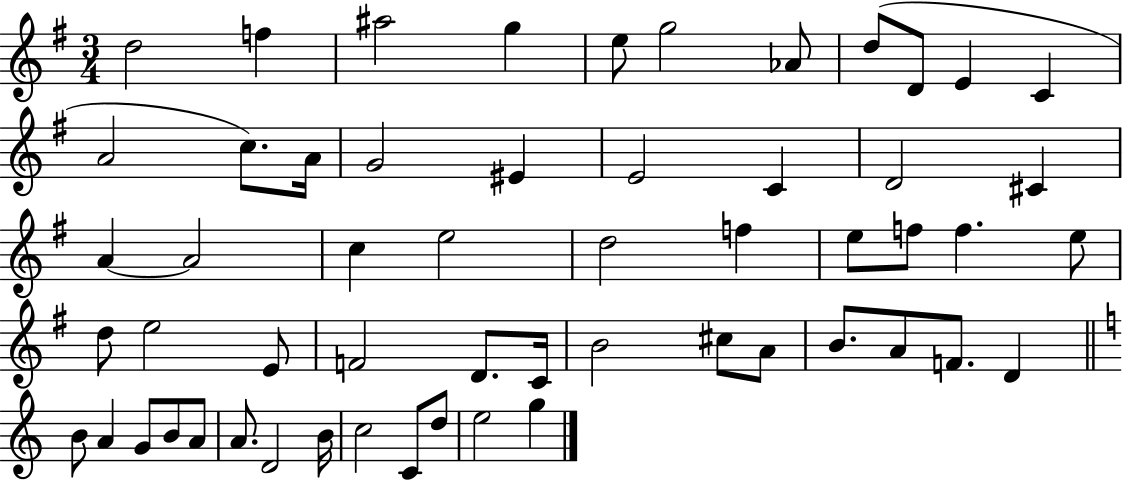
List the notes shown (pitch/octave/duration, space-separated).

D5/h F5/q A#5/h G5/q E5/e G5/h Ab4/e D5/e D4/e E4/q C4/q A4/h C5/e. A4/s G4/h E#4/q E4/h C4/q D4/h C#4/q A4/q A4/h C5/q E5/h D5/h F5/q E5/e F5/e F5/q. E5/e D5/e E5/h E4/e F4/h D4/e. C4/s B4/h C#5/e A4/e B4/e. A4/e F4/e. D4/q B4/e A4/q G4/e B4/e A4/e A4/e. D4/h B4/s C5/h C4/e D5/e E5/h G5/q